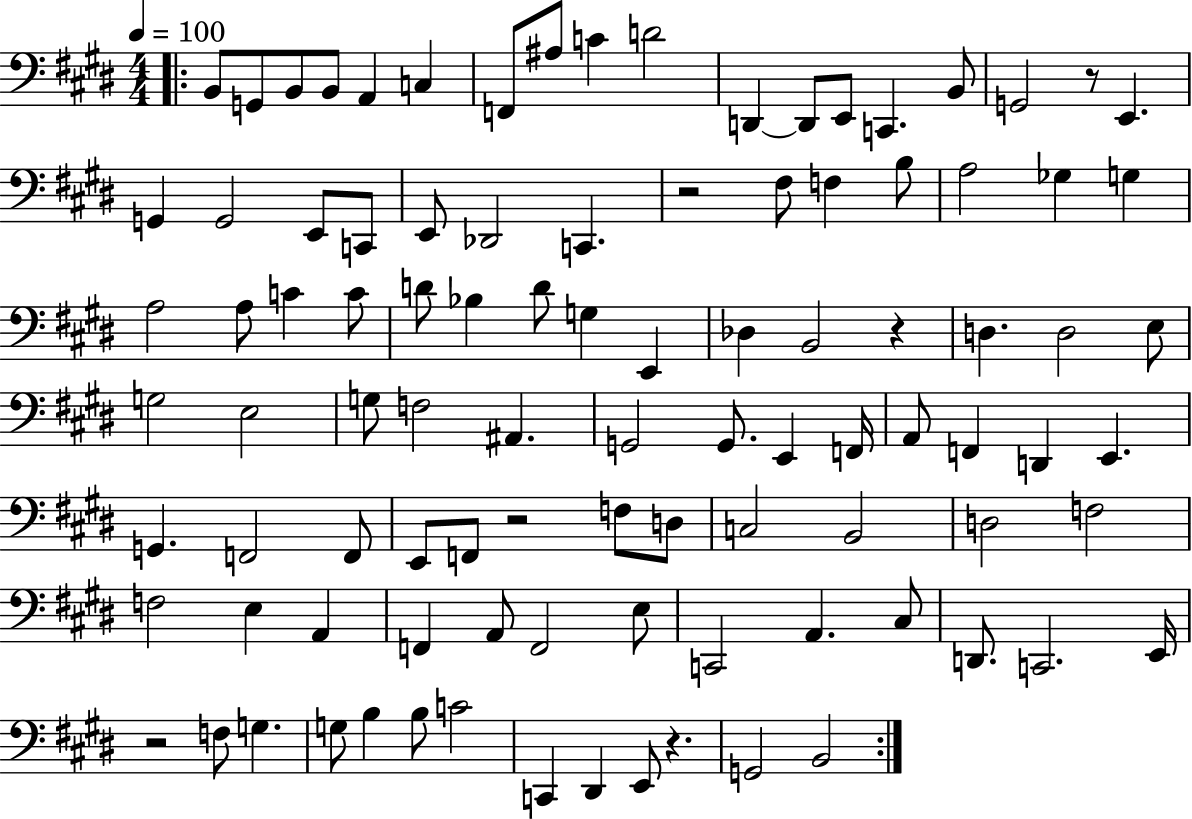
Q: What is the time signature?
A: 4/4